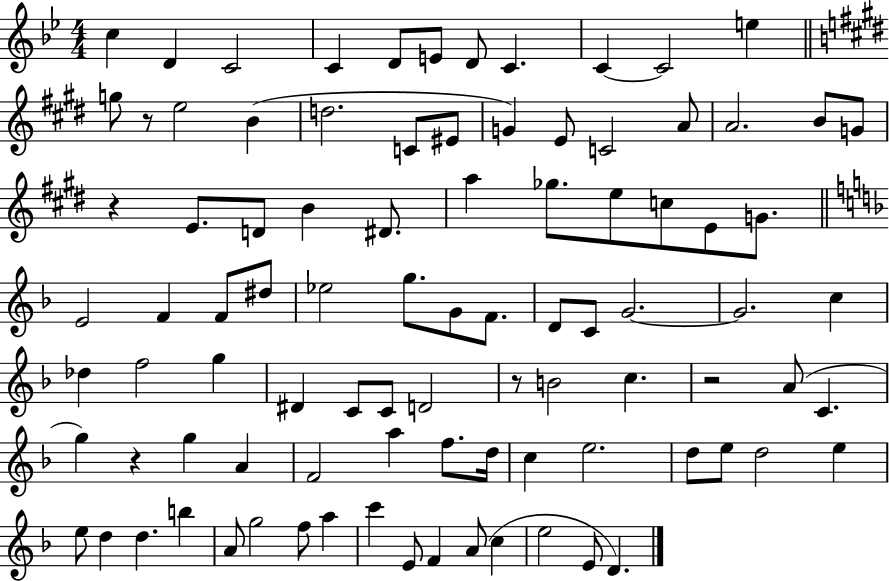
X:1
T:
M:4/4
L:1/8
K:Bb
c2 D2 C4 | C2 D =E D C3 | C2- C4 =e2 ||
K:E
=g z e4 (B2 | =d6 =C ^E | =G2) E =C4 A | A6 B =G |
z2 E3/2 =D B2 ^D3/2 | a2 _g3/2 e =c E =G3/2 ||
K:F
E4 F2 F ^d | _e4 g3/2 G F3/2 | D C G6- | G6 c2 |
_d2 f4 g2 | ^D2 C C =D4 | z =B4 c3 | z4 (A C3 |
g2) z2 g2 A2 | F4 a2 f3/2 d/2 | c2 e6 | d e d4 e2 |
e d2 d3 =b2 | A g4 f a2 | c'2 E F2 (A c2 | e4 E D3) |]